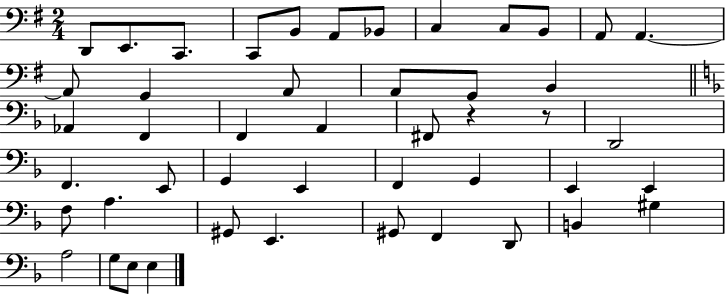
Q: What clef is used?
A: bass